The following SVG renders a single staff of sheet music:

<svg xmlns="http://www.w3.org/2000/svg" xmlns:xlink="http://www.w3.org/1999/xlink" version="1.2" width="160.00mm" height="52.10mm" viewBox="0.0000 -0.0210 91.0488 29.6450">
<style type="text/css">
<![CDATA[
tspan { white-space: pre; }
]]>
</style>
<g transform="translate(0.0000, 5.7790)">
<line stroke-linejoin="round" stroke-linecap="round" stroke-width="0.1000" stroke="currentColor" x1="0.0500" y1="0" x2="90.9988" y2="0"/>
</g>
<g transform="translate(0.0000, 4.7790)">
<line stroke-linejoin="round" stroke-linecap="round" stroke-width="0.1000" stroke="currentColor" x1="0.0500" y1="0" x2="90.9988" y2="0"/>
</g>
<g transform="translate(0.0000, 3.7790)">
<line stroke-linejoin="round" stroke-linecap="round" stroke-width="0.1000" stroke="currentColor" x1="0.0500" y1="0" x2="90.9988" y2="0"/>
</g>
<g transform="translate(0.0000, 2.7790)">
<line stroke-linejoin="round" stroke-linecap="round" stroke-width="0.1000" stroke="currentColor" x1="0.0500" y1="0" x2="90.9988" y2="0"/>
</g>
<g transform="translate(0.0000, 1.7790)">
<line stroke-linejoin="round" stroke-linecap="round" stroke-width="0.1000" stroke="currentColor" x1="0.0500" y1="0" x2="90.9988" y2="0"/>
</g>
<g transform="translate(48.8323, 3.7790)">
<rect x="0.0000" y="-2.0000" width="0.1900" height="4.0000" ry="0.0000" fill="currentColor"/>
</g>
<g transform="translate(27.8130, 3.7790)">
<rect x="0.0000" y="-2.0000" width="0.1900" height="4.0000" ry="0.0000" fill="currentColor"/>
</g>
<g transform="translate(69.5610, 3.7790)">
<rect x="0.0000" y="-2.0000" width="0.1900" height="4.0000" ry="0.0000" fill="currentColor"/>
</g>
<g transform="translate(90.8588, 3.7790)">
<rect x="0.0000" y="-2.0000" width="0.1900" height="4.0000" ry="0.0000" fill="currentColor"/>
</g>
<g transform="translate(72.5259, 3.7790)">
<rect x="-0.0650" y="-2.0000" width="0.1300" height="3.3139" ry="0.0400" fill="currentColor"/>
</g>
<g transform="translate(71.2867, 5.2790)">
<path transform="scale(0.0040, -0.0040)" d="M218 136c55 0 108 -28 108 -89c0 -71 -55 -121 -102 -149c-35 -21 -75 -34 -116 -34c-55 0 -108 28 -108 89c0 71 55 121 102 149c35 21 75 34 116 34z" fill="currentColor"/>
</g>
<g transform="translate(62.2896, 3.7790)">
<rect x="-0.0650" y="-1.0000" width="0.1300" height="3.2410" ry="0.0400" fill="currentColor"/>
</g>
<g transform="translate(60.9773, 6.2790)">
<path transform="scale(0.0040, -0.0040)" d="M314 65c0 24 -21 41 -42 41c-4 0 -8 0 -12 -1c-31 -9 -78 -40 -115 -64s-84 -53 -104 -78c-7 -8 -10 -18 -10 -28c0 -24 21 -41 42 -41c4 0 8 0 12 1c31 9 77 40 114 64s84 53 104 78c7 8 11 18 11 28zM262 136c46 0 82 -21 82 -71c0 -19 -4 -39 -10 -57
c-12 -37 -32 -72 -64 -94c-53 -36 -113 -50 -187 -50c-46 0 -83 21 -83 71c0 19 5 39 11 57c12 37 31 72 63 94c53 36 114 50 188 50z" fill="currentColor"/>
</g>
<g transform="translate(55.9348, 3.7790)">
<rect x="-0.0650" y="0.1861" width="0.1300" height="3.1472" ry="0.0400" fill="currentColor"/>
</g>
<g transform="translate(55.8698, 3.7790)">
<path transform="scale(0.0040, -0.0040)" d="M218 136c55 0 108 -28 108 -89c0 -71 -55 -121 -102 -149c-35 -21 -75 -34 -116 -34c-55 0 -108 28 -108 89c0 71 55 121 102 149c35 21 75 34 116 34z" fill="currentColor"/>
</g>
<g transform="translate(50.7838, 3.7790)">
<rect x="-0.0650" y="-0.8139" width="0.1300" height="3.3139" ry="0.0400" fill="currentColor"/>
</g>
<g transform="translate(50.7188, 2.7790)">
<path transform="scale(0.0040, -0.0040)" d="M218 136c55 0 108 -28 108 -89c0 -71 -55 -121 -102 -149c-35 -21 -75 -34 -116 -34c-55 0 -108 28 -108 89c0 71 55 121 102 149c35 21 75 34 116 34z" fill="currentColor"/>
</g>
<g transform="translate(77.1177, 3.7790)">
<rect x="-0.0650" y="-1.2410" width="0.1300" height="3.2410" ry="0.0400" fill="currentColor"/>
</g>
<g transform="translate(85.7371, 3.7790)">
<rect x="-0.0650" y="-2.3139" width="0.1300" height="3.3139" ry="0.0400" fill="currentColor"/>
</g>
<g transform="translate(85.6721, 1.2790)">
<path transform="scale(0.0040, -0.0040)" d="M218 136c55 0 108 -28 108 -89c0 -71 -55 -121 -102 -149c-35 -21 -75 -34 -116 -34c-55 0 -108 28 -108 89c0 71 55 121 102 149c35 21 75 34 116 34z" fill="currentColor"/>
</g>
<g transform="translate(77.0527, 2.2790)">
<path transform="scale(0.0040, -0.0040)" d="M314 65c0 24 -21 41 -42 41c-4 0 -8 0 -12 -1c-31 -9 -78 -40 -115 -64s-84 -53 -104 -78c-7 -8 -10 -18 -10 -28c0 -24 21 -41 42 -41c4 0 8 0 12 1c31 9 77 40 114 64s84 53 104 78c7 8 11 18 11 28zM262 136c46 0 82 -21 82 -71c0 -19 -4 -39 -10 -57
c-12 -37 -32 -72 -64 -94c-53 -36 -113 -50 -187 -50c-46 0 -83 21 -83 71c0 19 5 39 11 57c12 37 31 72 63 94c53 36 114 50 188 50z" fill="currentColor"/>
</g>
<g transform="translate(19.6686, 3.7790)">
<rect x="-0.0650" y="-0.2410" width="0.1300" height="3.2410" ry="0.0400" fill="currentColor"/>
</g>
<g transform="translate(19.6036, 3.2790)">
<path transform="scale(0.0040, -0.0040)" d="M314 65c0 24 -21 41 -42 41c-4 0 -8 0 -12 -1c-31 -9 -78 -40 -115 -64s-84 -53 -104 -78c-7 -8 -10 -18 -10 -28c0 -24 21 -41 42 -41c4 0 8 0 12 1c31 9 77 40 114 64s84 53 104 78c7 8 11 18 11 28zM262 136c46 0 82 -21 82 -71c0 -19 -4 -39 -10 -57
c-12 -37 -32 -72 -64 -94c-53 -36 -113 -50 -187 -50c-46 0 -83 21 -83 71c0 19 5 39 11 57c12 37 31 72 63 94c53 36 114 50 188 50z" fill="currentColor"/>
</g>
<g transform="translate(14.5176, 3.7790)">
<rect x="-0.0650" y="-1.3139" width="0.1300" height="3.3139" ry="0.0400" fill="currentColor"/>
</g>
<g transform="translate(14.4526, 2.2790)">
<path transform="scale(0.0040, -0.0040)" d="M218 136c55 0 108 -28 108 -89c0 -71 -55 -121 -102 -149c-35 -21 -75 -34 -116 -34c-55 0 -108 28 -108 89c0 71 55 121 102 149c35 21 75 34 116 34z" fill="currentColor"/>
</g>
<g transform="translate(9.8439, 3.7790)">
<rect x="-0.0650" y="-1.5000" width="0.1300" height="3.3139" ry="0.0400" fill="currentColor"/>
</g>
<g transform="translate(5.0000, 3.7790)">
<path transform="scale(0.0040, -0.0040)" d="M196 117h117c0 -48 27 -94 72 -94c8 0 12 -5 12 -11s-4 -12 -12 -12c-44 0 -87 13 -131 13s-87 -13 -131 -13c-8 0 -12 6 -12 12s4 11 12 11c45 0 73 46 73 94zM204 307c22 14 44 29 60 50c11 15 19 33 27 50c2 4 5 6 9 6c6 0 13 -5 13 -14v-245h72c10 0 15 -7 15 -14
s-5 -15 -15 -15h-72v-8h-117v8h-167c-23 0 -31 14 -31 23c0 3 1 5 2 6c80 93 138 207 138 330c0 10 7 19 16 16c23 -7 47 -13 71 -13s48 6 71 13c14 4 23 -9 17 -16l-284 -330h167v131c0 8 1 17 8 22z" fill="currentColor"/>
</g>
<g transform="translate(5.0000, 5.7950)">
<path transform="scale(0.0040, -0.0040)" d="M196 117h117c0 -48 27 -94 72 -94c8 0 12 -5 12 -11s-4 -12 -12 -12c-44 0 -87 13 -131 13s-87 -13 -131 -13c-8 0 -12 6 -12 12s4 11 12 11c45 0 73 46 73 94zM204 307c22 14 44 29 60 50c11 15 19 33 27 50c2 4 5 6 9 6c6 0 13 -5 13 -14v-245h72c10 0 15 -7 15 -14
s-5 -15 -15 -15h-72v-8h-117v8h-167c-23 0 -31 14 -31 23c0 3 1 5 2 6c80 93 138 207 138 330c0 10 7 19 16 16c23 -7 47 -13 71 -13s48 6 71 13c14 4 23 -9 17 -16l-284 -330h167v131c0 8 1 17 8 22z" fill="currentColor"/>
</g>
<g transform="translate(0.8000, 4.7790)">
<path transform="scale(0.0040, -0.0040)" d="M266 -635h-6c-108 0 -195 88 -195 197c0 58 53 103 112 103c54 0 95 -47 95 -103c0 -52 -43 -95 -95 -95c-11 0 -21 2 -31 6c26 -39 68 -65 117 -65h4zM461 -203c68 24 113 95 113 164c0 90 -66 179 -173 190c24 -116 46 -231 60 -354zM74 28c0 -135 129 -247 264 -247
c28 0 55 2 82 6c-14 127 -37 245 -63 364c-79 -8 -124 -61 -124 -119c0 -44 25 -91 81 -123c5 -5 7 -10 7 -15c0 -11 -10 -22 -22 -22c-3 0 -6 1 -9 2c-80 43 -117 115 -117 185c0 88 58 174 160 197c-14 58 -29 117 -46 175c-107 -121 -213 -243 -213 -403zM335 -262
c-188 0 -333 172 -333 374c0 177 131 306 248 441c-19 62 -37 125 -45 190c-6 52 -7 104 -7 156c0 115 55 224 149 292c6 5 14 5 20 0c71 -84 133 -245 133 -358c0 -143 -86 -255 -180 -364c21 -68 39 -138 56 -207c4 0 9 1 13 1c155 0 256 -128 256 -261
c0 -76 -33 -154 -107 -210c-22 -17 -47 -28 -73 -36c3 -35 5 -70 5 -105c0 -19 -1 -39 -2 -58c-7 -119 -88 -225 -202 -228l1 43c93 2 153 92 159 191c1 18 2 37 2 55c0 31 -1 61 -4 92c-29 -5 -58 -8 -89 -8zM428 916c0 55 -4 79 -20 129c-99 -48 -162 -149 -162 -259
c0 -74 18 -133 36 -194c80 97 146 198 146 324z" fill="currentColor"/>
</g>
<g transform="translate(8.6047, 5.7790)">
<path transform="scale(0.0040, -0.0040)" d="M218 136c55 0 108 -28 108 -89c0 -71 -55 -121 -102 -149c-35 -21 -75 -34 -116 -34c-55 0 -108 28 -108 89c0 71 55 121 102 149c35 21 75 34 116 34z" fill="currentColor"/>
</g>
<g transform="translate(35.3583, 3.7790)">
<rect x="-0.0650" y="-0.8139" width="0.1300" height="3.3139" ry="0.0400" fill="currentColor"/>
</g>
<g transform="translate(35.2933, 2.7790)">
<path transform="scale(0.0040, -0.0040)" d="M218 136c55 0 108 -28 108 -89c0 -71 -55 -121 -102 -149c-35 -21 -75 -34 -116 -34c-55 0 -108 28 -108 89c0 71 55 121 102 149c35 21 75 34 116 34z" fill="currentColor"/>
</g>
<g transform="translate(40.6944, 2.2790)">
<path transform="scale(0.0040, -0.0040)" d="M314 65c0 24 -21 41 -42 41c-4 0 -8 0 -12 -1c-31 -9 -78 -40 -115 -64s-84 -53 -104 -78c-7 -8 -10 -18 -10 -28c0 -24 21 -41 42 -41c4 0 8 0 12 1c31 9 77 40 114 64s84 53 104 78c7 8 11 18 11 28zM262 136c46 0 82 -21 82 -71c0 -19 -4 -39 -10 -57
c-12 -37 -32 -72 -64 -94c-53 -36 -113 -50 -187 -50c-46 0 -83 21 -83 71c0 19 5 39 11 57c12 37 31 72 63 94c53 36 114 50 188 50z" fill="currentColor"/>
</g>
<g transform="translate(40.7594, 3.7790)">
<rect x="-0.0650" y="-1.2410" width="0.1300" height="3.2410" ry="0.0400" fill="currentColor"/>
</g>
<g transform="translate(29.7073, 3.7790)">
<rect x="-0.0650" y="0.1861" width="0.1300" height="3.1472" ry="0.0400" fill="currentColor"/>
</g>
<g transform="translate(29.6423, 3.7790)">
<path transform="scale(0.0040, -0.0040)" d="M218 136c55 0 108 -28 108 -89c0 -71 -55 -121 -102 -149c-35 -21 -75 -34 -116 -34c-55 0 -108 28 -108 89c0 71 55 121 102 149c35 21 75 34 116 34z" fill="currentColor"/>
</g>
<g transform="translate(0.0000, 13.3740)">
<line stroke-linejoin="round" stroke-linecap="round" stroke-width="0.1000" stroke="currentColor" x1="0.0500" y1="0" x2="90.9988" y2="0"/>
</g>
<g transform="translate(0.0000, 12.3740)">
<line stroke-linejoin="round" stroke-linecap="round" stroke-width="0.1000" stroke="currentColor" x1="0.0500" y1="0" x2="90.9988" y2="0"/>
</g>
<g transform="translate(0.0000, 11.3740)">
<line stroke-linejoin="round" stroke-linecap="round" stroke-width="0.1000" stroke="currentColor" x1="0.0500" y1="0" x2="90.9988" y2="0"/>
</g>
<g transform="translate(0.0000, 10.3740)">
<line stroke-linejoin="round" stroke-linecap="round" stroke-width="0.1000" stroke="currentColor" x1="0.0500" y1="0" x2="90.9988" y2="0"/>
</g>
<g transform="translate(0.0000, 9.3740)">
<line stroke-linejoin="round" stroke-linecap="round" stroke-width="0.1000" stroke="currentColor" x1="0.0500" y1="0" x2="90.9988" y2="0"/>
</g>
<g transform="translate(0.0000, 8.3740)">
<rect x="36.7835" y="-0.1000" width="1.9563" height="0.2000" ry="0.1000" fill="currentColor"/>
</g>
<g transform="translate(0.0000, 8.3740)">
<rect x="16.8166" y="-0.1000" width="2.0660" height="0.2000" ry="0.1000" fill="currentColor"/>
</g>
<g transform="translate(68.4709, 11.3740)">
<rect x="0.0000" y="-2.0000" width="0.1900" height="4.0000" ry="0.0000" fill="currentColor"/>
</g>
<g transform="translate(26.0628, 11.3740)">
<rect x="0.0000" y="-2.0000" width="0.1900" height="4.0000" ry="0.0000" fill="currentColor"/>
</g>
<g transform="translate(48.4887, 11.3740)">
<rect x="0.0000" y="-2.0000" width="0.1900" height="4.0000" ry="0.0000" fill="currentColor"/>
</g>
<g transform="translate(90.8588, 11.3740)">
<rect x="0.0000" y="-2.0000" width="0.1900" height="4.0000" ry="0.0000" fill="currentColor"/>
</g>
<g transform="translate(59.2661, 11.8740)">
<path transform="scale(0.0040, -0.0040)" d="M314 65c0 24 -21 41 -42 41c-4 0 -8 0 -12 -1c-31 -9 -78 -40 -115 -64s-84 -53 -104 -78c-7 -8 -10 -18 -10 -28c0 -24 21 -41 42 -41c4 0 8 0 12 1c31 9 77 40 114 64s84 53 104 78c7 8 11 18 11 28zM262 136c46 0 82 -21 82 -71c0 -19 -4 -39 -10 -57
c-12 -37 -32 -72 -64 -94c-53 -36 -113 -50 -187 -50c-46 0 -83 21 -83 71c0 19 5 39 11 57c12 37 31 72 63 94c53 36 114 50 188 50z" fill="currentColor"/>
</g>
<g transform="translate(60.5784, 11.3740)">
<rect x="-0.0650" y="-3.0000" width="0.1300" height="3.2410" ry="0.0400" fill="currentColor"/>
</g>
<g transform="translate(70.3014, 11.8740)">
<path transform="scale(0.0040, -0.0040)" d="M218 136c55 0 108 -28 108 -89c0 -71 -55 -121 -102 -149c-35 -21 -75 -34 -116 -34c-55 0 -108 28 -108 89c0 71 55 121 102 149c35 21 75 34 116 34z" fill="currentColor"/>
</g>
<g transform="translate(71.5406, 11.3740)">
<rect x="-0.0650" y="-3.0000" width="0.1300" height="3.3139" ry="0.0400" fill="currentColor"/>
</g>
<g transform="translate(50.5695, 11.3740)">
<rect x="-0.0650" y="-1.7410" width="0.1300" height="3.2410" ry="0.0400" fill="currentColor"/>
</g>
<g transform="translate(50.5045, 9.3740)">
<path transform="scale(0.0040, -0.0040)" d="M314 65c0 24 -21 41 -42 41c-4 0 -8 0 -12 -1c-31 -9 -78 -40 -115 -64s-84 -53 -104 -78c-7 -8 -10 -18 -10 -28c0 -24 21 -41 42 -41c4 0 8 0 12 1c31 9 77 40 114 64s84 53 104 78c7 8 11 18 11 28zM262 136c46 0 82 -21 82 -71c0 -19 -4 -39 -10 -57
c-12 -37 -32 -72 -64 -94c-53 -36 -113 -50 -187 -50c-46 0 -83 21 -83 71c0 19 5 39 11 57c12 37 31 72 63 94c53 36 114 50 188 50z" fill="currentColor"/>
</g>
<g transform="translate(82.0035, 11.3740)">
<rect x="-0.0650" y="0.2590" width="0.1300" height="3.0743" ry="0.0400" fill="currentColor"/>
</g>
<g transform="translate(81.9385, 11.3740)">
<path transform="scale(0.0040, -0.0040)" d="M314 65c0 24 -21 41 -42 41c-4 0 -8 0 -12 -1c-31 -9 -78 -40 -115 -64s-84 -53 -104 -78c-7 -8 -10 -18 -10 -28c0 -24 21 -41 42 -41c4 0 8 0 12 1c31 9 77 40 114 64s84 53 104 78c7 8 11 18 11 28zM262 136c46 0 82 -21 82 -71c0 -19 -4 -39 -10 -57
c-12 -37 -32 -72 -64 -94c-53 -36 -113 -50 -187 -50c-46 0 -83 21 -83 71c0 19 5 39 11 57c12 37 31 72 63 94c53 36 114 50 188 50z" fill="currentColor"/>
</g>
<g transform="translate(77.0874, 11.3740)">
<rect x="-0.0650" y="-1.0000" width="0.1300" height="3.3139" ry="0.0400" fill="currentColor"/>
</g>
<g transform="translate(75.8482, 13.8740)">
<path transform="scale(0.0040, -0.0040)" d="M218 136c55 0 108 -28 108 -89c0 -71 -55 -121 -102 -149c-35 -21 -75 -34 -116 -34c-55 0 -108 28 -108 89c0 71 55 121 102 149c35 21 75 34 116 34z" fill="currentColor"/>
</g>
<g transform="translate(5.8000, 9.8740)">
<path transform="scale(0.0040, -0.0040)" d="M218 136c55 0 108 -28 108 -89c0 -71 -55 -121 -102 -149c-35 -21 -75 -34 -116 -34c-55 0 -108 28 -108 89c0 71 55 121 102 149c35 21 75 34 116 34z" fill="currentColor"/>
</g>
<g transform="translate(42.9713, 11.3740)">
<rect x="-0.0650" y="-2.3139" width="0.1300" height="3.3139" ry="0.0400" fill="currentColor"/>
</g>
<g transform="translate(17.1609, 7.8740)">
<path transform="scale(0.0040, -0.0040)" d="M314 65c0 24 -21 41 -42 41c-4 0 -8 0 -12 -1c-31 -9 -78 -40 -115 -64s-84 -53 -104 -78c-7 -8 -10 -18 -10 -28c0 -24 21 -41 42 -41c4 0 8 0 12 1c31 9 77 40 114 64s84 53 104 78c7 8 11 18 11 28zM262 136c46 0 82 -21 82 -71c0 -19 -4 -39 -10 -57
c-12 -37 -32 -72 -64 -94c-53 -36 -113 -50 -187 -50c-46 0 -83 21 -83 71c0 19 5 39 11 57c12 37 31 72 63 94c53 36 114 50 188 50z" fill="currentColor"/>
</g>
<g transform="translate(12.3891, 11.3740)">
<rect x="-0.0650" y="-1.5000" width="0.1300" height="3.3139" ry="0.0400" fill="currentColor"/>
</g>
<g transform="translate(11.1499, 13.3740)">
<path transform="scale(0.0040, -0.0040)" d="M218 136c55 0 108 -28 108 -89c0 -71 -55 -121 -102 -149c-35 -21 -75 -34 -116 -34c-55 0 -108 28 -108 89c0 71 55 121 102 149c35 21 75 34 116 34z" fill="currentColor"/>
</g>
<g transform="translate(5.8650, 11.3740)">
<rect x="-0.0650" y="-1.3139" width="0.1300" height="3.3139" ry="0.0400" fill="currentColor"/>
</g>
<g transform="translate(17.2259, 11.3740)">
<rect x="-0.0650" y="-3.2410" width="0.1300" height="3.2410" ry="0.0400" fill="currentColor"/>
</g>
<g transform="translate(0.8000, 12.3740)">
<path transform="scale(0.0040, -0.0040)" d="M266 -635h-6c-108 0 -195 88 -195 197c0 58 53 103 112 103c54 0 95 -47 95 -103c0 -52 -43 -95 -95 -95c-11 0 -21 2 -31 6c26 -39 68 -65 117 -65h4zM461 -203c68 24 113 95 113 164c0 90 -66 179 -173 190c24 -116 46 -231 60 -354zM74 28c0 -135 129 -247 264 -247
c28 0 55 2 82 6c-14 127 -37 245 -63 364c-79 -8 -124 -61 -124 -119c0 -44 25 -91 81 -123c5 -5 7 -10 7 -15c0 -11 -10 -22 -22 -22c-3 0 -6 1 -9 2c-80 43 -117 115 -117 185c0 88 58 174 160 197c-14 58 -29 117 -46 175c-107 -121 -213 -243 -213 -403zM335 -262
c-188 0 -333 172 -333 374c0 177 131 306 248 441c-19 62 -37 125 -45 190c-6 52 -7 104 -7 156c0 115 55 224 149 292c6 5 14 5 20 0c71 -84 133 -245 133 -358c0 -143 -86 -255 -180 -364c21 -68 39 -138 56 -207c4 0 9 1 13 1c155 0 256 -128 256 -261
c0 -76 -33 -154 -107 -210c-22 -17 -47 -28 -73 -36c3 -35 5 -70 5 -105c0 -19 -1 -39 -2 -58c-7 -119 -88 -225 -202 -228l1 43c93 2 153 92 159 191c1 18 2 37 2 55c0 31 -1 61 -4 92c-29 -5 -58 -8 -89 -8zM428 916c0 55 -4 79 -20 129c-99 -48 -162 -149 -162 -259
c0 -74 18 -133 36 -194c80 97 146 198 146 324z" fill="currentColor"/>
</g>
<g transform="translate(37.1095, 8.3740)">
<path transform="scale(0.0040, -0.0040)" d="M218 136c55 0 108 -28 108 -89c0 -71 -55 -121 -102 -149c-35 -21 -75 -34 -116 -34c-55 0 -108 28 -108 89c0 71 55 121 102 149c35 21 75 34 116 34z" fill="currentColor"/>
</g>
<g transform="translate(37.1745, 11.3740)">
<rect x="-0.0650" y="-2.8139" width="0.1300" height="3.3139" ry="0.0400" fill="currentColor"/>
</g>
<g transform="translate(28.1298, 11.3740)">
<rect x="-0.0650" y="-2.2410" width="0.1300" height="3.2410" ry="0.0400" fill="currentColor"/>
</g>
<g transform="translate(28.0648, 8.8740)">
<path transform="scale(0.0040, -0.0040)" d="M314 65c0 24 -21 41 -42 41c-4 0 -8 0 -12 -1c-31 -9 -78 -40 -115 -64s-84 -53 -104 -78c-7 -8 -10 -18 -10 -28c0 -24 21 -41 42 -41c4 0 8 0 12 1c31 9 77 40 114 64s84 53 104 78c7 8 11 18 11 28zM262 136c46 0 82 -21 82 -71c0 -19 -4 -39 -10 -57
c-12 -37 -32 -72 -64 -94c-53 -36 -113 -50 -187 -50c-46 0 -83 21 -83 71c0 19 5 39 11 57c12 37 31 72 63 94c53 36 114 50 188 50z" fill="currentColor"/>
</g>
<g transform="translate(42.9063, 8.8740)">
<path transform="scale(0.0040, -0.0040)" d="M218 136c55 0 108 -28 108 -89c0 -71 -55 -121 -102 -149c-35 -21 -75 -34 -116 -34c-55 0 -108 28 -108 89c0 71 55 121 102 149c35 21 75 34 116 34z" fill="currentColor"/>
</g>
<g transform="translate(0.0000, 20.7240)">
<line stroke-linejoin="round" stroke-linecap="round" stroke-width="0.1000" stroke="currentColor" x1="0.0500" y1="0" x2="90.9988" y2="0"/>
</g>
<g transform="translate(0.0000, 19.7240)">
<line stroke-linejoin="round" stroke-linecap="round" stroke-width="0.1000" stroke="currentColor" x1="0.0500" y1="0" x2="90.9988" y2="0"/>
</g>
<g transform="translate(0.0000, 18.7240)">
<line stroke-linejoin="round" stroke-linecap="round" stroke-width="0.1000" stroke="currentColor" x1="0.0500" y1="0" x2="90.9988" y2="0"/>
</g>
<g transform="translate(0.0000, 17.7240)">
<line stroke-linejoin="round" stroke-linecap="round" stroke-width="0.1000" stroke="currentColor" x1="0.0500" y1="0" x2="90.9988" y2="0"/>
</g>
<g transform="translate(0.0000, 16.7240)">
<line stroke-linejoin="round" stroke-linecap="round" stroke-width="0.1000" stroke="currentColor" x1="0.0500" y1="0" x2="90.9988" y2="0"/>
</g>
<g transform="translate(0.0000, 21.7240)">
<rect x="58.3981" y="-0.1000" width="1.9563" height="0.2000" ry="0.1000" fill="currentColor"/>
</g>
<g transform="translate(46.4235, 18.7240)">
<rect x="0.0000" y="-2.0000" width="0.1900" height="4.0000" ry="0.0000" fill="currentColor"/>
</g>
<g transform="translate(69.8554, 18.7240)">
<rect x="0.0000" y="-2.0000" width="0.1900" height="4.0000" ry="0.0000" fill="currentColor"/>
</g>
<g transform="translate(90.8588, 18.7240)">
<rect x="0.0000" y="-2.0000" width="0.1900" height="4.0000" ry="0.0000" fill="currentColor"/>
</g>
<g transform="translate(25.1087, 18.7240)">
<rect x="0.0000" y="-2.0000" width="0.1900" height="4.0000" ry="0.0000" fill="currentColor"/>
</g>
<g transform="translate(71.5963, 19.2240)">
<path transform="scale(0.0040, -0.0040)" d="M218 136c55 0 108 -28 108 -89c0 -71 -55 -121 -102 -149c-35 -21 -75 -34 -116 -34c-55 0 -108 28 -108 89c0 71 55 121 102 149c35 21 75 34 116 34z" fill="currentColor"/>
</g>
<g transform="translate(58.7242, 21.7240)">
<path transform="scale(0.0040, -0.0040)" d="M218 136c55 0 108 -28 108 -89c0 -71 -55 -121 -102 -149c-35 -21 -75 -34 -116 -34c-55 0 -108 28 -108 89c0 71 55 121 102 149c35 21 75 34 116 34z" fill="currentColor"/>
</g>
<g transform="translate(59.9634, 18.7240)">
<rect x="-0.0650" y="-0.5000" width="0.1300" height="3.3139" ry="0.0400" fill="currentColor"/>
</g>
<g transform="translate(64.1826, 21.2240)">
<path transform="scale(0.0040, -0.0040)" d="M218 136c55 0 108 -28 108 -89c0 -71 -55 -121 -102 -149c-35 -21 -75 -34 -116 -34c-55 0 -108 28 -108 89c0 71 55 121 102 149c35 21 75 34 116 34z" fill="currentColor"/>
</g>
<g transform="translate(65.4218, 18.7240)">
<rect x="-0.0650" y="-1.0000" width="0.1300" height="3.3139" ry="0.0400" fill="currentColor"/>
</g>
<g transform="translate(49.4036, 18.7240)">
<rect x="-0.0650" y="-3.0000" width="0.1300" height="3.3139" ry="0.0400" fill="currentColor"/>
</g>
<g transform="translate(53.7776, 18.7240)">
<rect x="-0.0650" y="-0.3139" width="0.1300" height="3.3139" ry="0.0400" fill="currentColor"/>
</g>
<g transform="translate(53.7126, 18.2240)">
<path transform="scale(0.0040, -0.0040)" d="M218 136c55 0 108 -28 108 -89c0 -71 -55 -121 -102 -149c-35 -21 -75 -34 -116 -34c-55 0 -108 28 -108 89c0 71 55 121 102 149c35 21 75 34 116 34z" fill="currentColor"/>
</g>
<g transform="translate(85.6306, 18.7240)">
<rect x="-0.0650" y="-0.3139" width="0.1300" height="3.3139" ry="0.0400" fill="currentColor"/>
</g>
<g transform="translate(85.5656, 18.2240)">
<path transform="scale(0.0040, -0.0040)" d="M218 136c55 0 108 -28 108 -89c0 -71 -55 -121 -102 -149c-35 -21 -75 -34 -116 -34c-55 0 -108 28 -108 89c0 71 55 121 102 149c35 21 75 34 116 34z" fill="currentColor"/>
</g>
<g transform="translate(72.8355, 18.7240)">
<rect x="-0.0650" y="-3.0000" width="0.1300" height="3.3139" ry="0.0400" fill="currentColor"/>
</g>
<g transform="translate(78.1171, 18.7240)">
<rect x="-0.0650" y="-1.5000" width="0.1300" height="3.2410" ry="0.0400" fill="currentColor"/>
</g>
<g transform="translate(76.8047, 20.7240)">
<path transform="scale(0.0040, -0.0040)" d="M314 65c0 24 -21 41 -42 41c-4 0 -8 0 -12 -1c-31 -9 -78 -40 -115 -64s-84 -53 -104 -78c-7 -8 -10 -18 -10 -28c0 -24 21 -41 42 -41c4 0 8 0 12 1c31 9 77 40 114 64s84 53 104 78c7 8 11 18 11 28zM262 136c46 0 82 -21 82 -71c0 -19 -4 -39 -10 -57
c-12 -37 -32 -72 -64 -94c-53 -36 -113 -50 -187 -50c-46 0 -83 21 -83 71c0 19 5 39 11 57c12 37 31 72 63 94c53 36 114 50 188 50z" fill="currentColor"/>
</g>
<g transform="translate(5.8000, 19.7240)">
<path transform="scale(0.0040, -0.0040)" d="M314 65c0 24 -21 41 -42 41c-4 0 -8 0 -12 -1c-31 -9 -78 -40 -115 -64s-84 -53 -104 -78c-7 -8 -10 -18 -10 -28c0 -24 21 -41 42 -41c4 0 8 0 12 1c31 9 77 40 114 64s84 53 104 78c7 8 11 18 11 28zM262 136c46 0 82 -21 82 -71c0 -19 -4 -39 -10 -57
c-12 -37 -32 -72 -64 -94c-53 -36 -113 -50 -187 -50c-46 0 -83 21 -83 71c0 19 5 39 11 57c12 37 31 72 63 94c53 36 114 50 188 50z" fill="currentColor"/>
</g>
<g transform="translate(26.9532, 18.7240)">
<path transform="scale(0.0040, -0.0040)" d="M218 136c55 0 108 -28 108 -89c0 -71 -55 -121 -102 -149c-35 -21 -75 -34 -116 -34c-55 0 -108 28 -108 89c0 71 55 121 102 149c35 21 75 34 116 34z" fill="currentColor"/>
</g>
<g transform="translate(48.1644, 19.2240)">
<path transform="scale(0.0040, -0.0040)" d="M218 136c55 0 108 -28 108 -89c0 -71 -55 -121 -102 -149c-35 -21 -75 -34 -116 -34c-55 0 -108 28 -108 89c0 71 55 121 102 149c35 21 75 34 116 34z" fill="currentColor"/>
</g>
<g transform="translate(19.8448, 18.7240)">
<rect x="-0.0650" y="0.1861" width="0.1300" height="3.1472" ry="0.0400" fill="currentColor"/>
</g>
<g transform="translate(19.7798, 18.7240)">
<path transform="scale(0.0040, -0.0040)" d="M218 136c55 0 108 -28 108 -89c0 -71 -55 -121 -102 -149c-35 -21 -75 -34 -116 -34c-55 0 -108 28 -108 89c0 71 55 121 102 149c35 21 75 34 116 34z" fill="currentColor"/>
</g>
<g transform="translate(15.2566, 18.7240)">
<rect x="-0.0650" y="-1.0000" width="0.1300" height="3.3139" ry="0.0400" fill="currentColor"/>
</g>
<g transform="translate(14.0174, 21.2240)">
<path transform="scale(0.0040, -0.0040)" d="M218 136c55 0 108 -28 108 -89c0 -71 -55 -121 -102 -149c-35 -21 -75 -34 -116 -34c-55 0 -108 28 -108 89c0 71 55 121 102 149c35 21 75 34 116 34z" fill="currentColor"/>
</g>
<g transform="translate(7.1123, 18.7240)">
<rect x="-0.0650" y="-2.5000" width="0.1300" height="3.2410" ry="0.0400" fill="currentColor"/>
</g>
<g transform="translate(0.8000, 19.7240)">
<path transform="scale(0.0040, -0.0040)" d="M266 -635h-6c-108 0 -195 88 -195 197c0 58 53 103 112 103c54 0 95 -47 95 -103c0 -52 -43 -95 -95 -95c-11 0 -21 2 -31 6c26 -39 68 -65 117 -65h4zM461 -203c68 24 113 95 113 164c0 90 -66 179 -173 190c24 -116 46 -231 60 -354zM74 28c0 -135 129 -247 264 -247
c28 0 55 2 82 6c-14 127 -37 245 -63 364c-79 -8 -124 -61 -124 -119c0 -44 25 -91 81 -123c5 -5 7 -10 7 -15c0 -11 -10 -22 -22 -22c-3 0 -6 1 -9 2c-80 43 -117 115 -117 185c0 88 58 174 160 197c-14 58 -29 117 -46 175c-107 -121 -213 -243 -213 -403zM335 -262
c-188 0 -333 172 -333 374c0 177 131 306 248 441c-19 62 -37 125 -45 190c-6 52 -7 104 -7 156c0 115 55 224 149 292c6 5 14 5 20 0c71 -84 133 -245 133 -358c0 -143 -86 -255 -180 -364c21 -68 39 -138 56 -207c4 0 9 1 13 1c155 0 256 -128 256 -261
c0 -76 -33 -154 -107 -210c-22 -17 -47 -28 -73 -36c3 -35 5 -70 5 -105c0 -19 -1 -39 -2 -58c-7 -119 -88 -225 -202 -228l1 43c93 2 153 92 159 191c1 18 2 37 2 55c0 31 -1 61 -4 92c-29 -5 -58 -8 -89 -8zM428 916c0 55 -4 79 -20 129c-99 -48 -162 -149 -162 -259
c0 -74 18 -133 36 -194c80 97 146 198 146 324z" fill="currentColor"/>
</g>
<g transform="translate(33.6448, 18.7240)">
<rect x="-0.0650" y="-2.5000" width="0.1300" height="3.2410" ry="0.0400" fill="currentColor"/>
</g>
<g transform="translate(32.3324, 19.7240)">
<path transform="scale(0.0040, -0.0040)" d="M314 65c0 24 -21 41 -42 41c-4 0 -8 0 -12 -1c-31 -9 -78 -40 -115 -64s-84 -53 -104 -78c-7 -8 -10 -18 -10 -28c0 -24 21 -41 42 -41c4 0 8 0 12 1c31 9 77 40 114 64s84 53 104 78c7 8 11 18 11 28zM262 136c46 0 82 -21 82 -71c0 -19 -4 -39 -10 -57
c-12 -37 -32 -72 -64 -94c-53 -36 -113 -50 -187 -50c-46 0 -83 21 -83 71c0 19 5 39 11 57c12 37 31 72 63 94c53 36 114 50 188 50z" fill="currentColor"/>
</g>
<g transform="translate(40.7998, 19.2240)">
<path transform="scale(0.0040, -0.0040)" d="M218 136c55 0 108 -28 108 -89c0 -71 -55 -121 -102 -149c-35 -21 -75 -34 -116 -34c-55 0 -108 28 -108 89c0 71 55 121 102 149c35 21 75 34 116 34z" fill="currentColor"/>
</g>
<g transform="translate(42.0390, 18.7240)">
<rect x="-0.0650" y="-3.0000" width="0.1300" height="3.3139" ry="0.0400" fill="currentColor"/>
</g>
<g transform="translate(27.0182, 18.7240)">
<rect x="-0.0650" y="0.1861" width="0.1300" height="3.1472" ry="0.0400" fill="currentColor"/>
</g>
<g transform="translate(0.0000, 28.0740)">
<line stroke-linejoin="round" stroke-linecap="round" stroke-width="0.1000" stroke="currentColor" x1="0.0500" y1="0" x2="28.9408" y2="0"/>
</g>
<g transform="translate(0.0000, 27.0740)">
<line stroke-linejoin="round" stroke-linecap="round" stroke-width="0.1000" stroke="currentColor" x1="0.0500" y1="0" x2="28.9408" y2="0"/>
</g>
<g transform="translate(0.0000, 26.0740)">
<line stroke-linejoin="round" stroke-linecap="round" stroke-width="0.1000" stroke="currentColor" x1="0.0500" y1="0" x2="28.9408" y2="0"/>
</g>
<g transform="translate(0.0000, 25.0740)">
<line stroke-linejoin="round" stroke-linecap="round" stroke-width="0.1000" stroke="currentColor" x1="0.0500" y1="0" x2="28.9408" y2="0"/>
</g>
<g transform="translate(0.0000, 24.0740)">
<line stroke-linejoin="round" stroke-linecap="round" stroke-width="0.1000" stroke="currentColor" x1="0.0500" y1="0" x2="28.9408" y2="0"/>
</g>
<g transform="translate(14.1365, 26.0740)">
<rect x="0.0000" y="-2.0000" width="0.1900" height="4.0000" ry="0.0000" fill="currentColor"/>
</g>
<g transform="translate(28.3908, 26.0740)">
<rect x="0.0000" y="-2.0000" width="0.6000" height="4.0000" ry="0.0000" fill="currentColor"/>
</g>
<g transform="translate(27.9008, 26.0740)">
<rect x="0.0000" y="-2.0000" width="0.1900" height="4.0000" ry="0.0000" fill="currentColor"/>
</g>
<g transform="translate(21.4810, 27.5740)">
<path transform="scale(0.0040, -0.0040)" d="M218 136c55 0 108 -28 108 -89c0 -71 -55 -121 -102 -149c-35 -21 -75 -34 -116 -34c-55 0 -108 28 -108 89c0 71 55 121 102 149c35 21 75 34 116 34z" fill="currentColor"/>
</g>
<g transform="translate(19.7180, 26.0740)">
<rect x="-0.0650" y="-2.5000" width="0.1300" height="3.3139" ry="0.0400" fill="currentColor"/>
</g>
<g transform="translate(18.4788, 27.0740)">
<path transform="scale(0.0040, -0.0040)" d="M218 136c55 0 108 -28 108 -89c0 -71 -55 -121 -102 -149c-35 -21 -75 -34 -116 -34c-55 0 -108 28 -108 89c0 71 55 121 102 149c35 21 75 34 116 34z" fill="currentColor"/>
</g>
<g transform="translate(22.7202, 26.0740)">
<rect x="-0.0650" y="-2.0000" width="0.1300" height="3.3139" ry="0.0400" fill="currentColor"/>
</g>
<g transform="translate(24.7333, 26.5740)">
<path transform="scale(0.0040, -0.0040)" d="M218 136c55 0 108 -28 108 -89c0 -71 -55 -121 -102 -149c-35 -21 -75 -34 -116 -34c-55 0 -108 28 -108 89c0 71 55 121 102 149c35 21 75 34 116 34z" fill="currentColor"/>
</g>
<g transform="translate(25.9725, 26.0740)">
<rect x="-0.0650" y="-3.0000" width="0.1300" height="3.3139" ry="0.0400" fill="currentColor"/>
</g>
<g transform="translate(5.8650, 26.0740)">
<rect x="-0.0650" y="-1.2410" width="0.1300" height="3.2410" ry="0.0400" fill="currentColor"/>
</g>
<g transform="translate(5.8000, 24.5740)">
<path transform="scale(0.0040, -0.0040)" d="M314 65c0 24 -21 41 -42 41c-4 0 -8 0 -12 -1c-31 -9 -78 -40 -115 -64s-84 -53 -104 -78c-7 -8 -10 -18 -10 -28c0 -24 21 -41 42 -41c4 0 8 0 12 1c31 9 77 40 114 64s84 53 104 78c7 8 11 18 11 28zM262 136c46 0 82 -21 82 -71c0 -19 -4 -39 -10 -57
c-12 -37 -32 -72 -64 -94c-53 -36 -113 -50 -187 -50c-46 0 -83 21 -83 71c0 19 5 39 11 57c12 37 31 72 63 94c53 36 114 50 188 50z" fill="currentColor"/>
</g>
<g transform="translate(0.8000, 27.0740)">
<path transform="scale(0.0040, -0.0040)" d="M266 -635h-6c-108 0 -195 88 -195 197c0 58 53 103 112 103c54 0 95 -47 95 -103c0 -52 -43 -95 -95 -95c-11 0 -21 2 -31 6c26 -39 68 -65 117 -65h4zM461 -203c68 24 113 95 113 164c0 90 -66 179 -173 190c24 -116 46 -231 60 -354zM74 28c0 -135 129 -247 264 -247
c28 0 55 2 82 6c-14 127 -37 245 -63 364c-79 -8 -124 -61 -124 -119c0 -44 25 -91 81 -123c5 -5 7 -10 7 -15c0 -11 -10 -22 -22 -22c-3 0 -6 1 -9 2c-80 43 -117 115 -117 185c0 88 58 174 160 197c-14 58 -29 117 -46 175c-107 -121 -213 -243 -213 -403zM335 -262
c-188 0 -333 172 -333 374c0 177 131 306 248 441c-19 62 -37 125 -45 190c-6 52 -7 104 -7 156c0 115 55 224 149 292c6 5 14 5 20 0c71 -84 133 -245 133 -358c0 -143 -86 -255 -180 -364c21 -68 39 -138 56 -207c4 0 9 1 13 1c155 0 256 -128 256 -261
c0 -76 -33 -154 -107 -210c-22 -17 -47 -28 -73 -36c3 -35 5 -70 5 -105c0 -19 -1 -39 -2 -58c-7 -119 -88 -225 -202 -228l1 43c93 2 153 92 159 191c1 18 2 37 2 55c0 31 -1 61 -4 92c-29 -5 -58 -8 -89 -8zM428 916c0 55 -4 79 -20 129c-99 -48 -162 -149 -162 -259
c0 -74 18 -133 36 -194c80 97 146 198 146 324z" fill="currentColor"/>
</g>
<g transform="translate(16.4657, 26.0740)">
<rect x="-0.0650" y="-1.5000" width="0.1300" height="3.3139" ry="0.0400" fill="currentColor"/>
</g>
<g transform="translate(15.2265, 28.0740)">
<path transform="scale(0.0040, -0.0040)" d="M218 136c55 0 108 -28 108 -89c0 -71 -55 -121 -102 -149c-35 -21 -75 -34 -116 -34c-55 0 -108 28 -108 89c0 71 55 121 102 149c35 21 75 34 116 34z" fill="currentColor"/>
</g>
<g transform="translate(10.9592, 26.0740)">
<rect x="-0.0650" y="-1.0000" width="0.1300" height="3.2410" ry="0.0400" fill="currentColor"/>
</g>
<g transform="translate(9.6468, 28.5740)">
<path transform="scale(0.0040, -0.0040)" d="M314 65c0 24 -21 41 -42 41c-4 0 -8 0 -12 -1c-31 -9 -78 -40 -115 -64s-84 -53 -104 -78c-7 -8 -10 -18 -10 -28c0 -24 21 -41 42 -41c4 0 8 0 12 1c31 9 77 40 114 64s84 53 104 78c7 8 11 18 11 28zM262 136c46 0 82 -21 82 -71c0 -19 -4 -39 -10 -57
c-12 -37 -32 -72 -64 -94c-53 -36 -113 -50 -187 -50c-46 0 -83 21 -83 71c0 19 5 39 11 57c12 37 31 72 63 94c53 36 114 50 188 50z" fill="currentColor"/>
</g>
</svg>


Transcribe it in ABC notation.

X:1
T:
M:4/4
L:1/8
K:C
E2 e2 c4 | B2 d2 e4 | d2 B2 D4 | F2 e4 g2 |
e2 E2 b4 | g4 a2 g2 | f4 A4 | A2 D2 B4 |
G4 D2 B2 | B2 G4 A2 | A2 c2 C2 D2 | A2 E4 c2 |
e4 D4 | E2 G2 F2 A2 |]